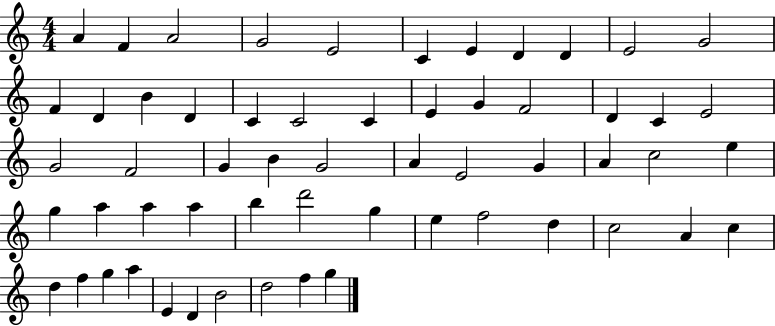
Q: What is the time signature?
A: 4/4